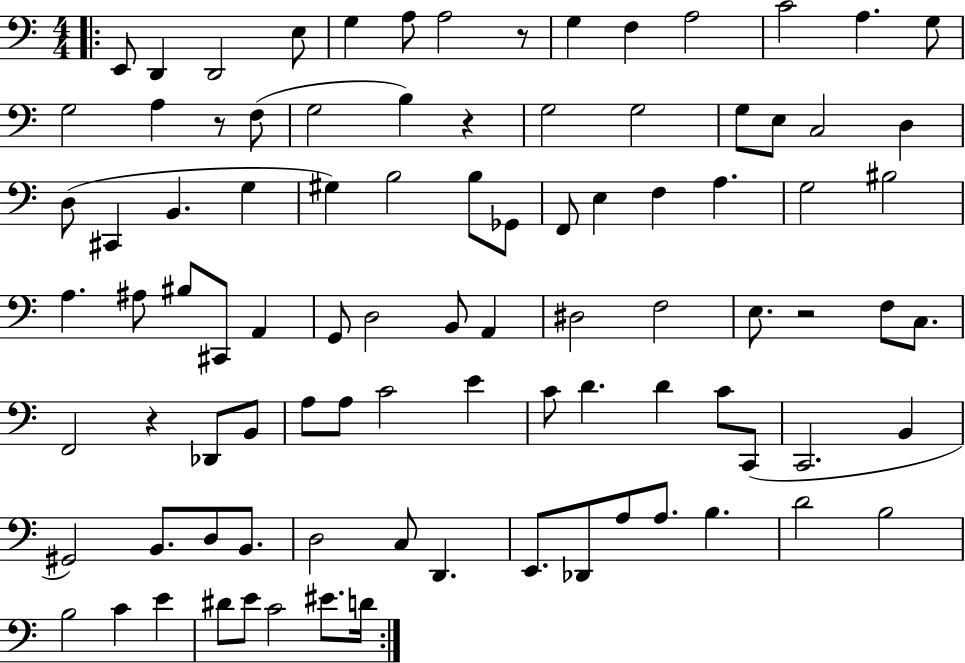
{
  \clef bass
  \numericTimeSignature
  \time 4/4
  \key c \major
  \repeat volta 2 { \bar ".|:" e,8 d,4 d,2 e8 | g4 a8 a2 r8 | g4 f4 a2 | c'2 a4. g8 | \break g2 a4 r8 f8( | g2 b4) r4 | g2 g2 | g8 e8 c2 d4 | \break d8( cis,4 b,4. g4 | gis4) b2 b8 ges,8 | f,8 e4 f4 a4. | g2 bis2 | \break a4. ais8 bis8 cis,8 a,4 | g,8 d2 b,8 a,4 | dis2 f2 | e8. r2 f8 c8. | \break f,2 r4 des,8 b,8 | a8 a8 c'2 e'4 | c'8 d'4. d'4 c'8 c,8( | c,2. b,4 | \break gis,2) b,8. d8 b,8. | d2 c8 d,4. | e,8. des,8 a8 a8. b4. | d'2 b2 | \break b2 c'4 e'4 | dis'8 e'8 c'2 eis'8. d'16 | }
}